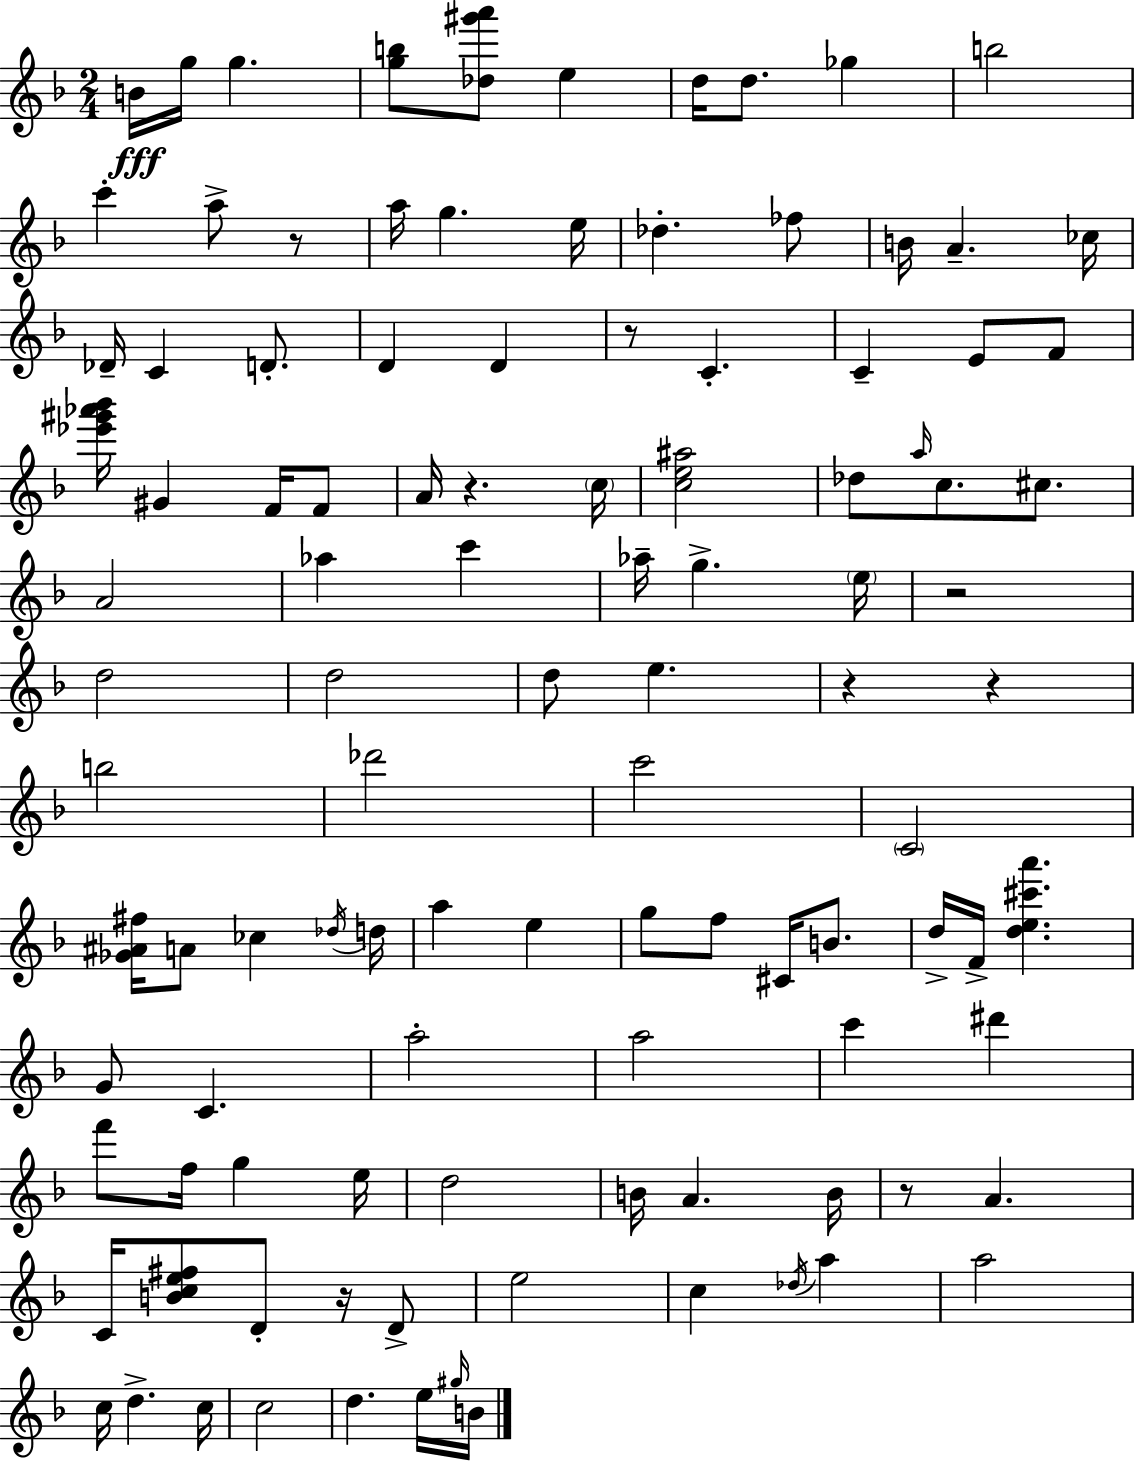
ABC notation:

X:1
T:
M:2/4
L:1/8
K:F
!fff!=B/2 g/2 g3 | [g=b] [_d^g'a'] e2 | d/2 d3/2 _g2 | =b4 |
.c'2 !accent!a z | a/2 g3 e/2 | ._d3 _f | =B/2 !tenuto!A3 _c/2 |
!tenuto!_D/2 C2 .=D3/2 | D2 D2 | z .C3 | !tenuto!C2 E F |
[_e'^g'_a'b']/2 ^G2 F/2 F | A/2 z3 c/2 | [ce^a]4 | _d {a/2} c3/2 ^c3/2 |
A4 | _a2 c'2 | !tenuto!_a/2 !accent!g3 e/2 | z4 |
d4 | d4 | d e3 | z2 z2 |
=b4 | _d'4 | c'4 | C4 |
[_G^A^f]/2 =A _c2 {/_d/2} =d/2 | a2 e2 | g f ^C/2 =B3/2 | !accent!d/2 !accent!F/2 [de^c'a']3 |
G C3 | .a4 | a4 | c'2 ^d'2 |
f' f/2 g2 e/2 | d4 | =B/2 A3 =B/2 | z A3 |
C/2 [=Bce^f] .D z/2 !accent!D | e4 | c2 {/_d/2} a2 | a4 |
c/2 !accent!d3 c/2 | c4 | d3 e/2 {^g/2} =B/2 |]